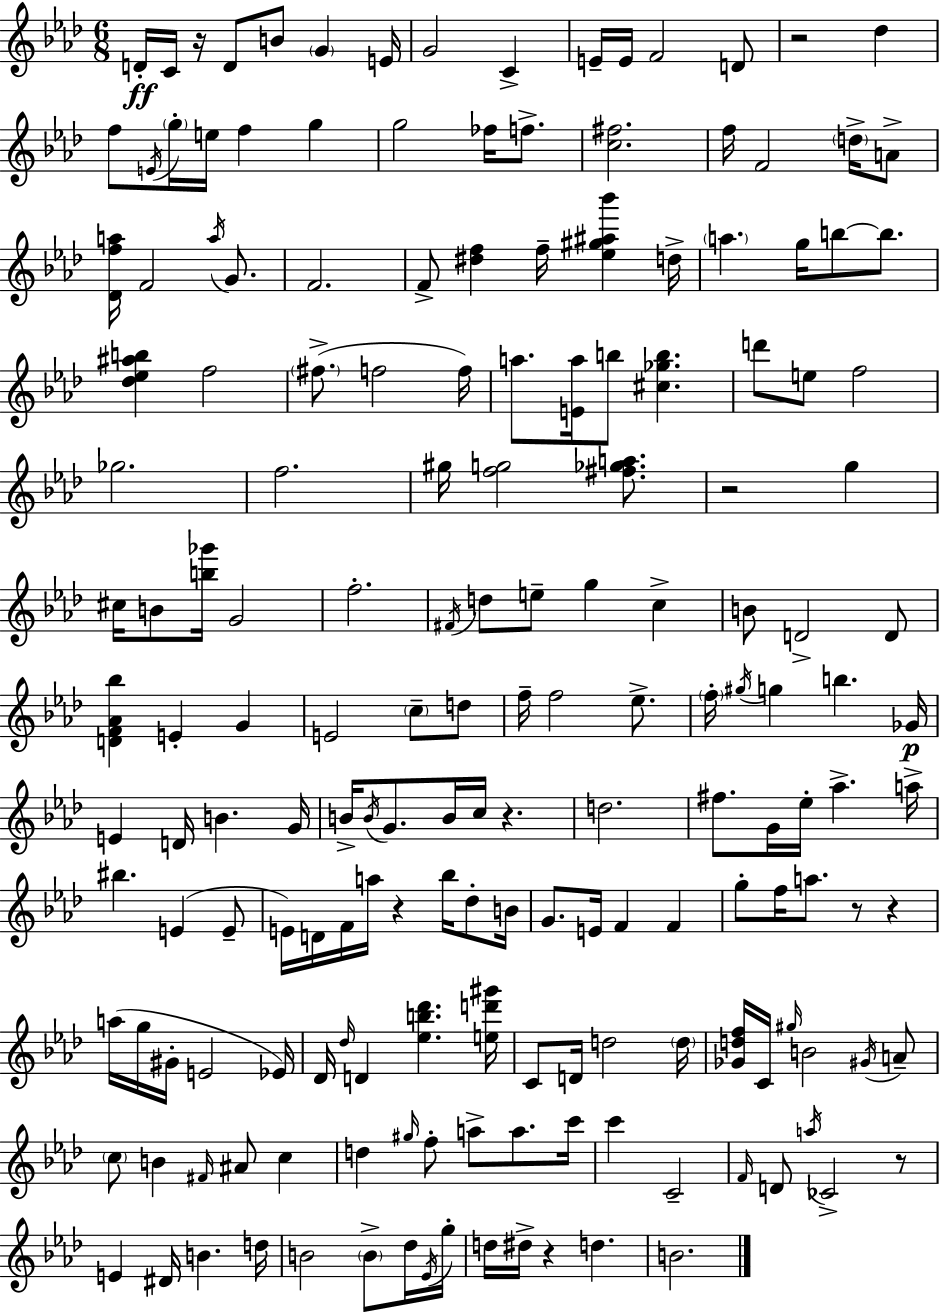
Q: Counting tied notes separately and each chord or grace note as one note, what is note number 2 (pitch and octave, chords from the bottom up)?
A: C4